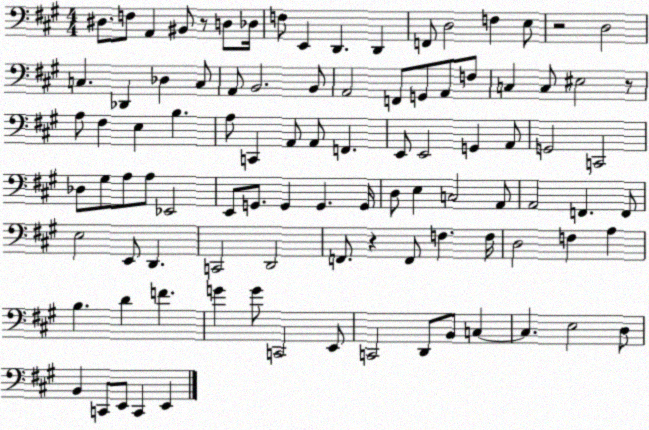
X:1
T:
M:4/4
L:1/8
K:A clef=bass
^D,3/2 =F, A,,2 ^B,, z =D, _D,/2 | =F, E,,2 D,,3 D,,2 | =F,, D,4 =F,2 E, | z4 D,4 |
=C,3 _D,,2 _D,2 =C, | A,, B,,6 B,, | A,,4 =F,, =G,, A,, =F, | =C,2 =C, ^E,4 z |
A, F,2 E,2 B,3 | A, =C,,2 A,, A,, =F,,3 | E,, E,,4 =G,,2 A,, | =G,,4 =C,,4 |
_D, G, A, A, _E,,4 | E,, =G,,3/2 =G,,2 =G,,3 =G,,/2 | D, E,2 =C,4 A,, | A,,4 =F,,3 =F,, |
E,4 E,, D,,3 | =C,,4 D,,4 | =F,,3/2 z2 =F,, =F,3 =F,/2 | D,4 =F,2 A,2 |
B,3 D2 =F3 | =G2 =G =C,,4 E,, | =C,,4 D,, B,, =C,2- | =C,3 E,4 D, |
B,,2 =C,, E,, =C,,2 E,,2 |]